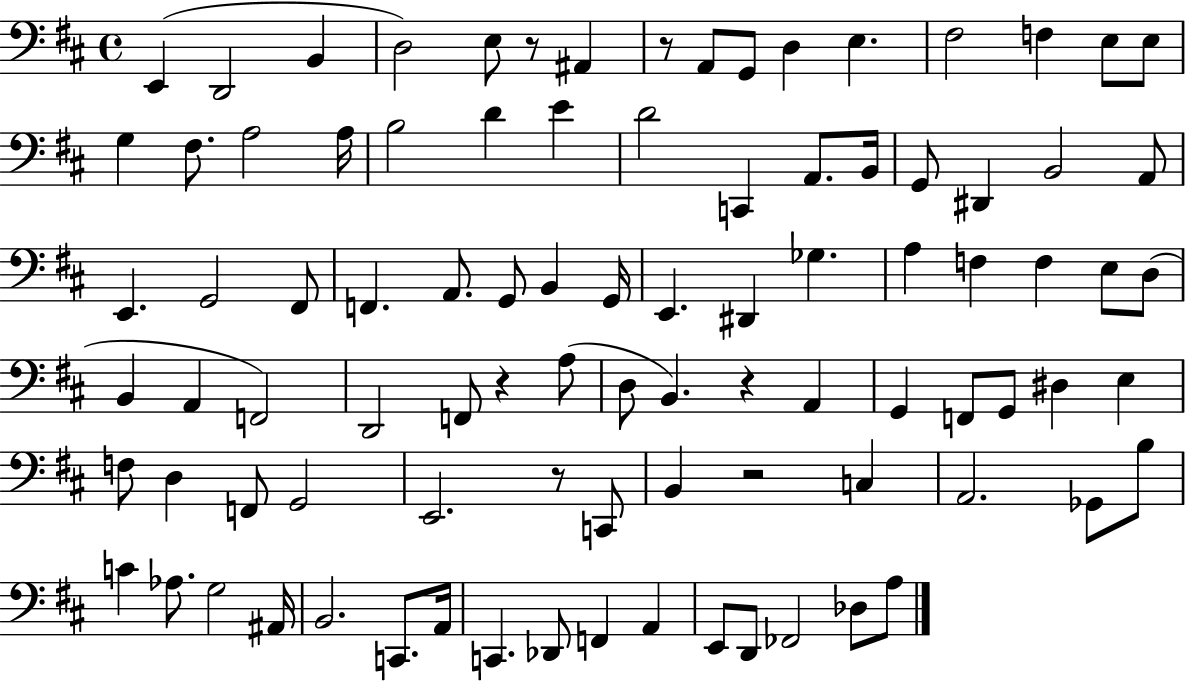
E2/q D2/h B2/q D3/h E3/e R/e A#2/q R/e A2/e G2/e D3/q E3/q. F#3/h F3/q E3/e E3/e G3/q F#3/e. A3/h A3/s B3/h D4/q E4/q D4/h C2/q A2/e. B2/s G2/e D#2/q B2/h A2/e E2/q. G2/h F#2/e F2/q. A2/e. G2/e B2/q G2/s E2/q. D#2/q Gb3/q. A3/q F3/q F3/q E3/e D3/e B2/q A2/q F2/h D2/h F2/e R/q A3/e D3/e B2/q. R/q A2/q G2/q F2/e G2/e D#3/q E3/q F3/e D3/q F2/e G2/h E2/h. R/e C2/e B2/q R/h C3/q A2/h. Gb2/e B3/e C4/q Ab3/e. G3/h A#2/s B2/h. C2/e. A2/s C2/q. Db2/e F2/q A2/q E2/e D2/e Fb2/h Db3/e A3/e